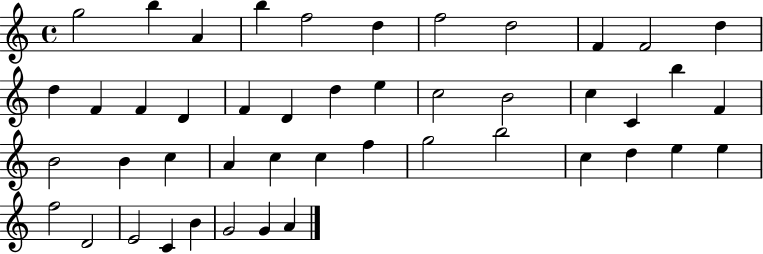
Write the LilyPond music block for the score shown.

{
  \clef treble
  \time 4/4
  \defaultTimeSignature
  \key c \major
  g''2 b''4 a'4 | b''4 f''2 d''4 | f''2 d''2 | f'4 f'2 d''4 | \break d''4 f'4 f'4 d'4 | f'4 d'4 d''4 e''4 | c''2 b'2 | c''4 c'4 b''4 f'4 | \break b'2 b'4 c''4 | a'4 c''4 c''4 f''4 | g''2 b''2 | c''4 d''4 e''4 e''4 | \break f''2 d'2 | e'2 c'4 b'4 | g'2 g'4 a'4 | \bar "|."
}